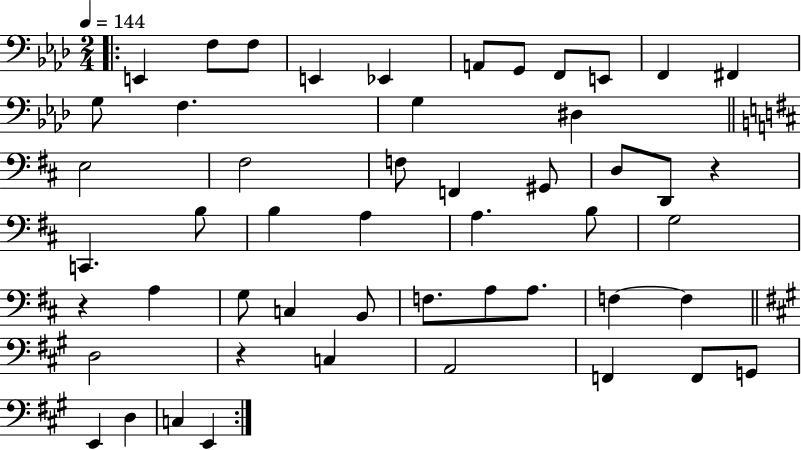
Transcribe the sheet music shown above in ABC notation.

X:1
T:
M:2/4
L:1/8
Q:1/4=144
K:Ab clef=bass
|: =E,,2 F, F, | =E,,2 _E,,2 | =A,, G,, F,, =E,, | F,,2 ^F,,2 |
G, F,3 | G,2 ^D,2 ||
K:Bm clef=bass
E,4 | F,4 | =F, =F,,2 ^G,, | D, D,, z2 |
=C,,3 B, | B,2 A,2 | A,3 B, | G,4 |
z2 A,2 | G, =C,2 B,, | =F,3/2 A, A,3/2 | =F,2- =F,2 ||
K:A clef=bass
D,4 | z2 =C,2 | A,,4 | =F,,2 =F,, =G,, |
E,,2 D,2 | =C,2 E,,2 :|